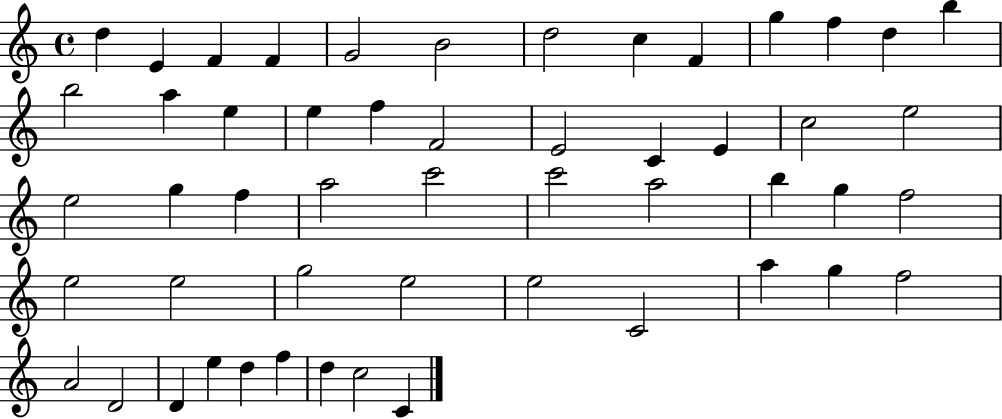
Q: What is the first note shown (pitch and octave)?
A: D5